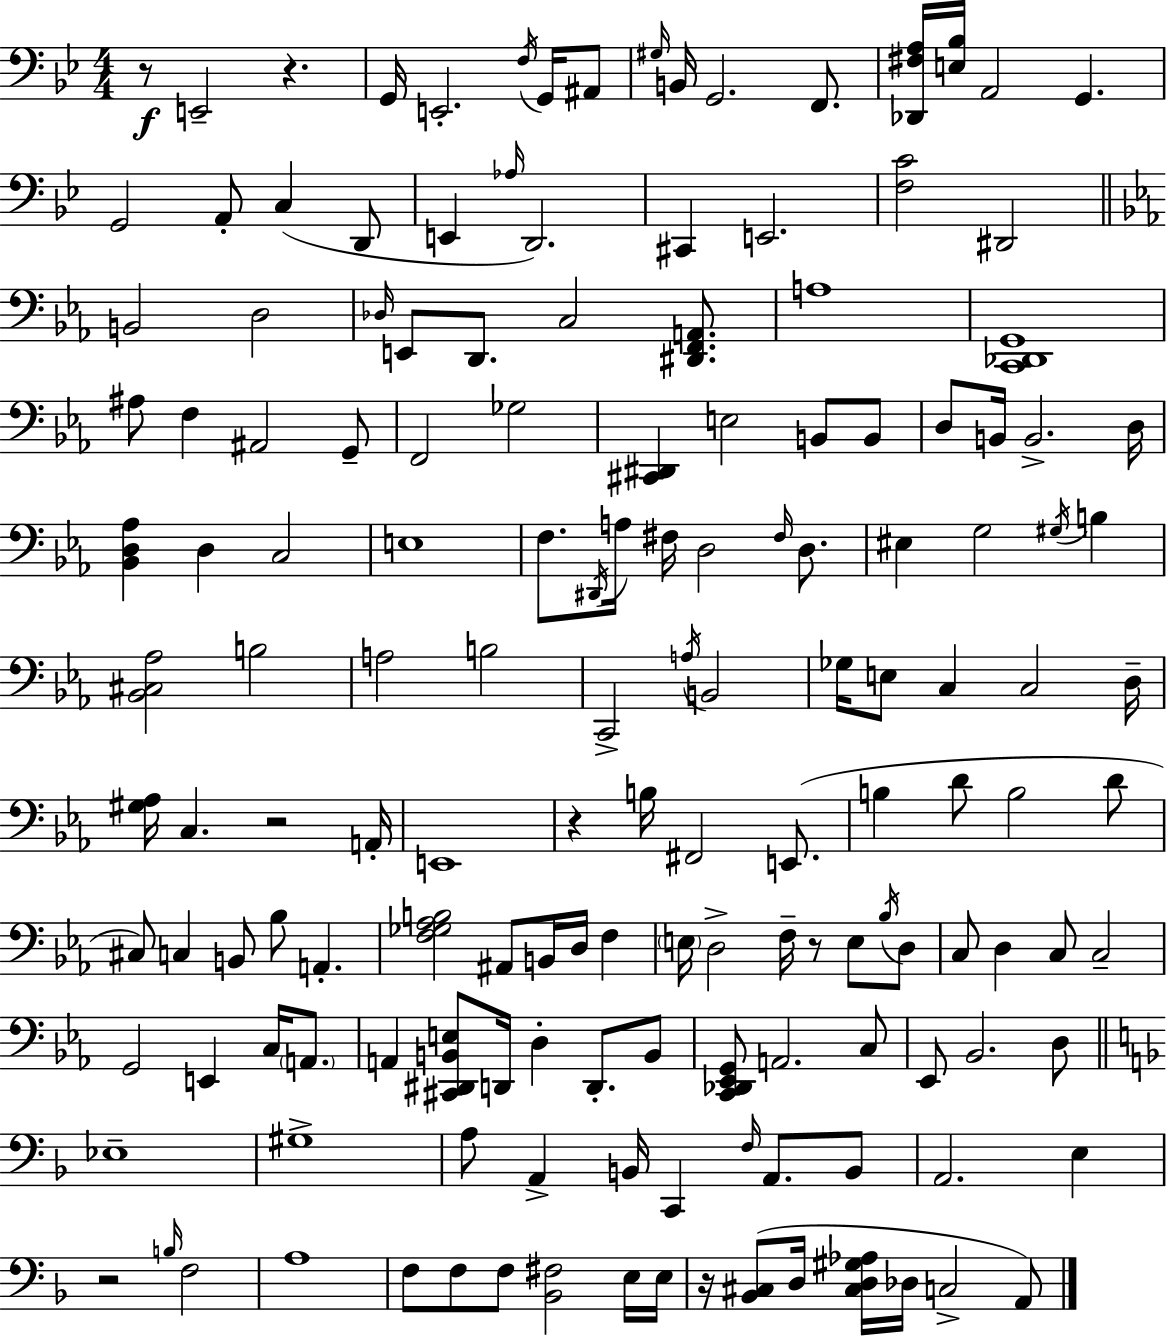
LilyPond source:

{
  \clef bass
  \numericTimeSignature
  \time 4/4
  \key g \minor
  r8\f e,2-- r4. | g,16 e,2.-. \acciaccatura { f16 } g,16 ais,8 | \grace { gis16 } b,16 g,2. f,8. | <des, fis a>16 <e bes>16 a,2 g,4. | \break g,2 a,8-. c4( d,8 | e,4 \grace { aes16 } d,2.) | cis,4 e,2. | <f c'>2 dis,2 | \break \bar "||" \break \key ees \major b,2 d2 | \grace { des16 } e,8 d,8. c2 <dis, f, a,>8. | a1 | <c, des, g,>1 | \break ais8 f4 ais,2 g,8-- | f,2 ges2 | <cis, dis,>4 e2 b,8 b,8 | d8 b,16 b,2.-> d16 | \break <bes, d aes>4 d4 c2 | e1 | f8. \acciaccatura { dis,16 } a16 fis16 d2 \grace { fis16 } d8. | eis4 g2 \acciaccatura { gis16 } b4 | \break <bes, cis aes>2 b2 | a2 b2 | c,2-> \acciaccatura { a16 } b,2 | ges16 e8 c4 c2 d16-- | \break <gis aes>16 c4. r2 a,16-. | e,1 | r4 b16 fis,2 e,8.( | b4 d'8 b2 d'8 | \break cis8) c4 b,8 bes8 a,4.-. | <f ges aes b>2 ais,8 b,16 d16 f4 | \parenthesize e16 d2-> f16-- r8 e8 \acciaccatura { bes16 } d8 | c8 d4 c8 c2-- | \break g,2 e,4 c16 \parenthesize a,8. | a,4 <cis, dis, b, e>8 d,16 d4-. d,8.-. b,8 | <c, des, ees, g,>8 a,2. c8 | ees,8 bes,2. d8 | \break \bar "||" \break \key f \major ees1-- | gis1-> | a8 a,4-> b,16 c,4 \grace { f16 } a,8. b,8 | a,2. e4 | \break r2 \grace { b16 } f2 | a1 | f8 f8 f8 <bes, fis>2 e16 e16 | r16 <bes, cis>8( d16 <cis d gis aes>16 des16 c2-> a,8) | \break \bar "|."
}